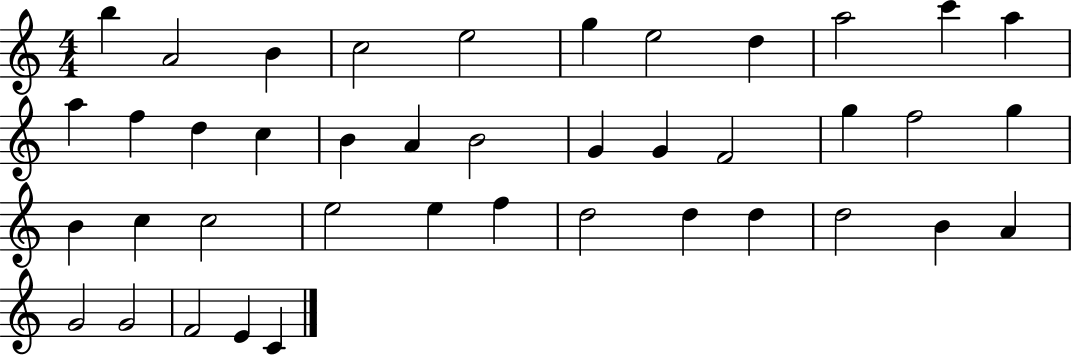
B5/q A4/h B4/q C5/h E5/h G5/q E5/h D5/q A5/h C6/q A5/q A5/q F5/q D5/q C5/q B4/q A4/q B4/h G4/q G4/q F4/h G5/q F5/h G5/q B4/q C5/q C5/h E5/h E5/q F5/q D5/h D5/q D5/q D5/h B4/q A4/q G4/h G4/h F4/h E4/q C4/q